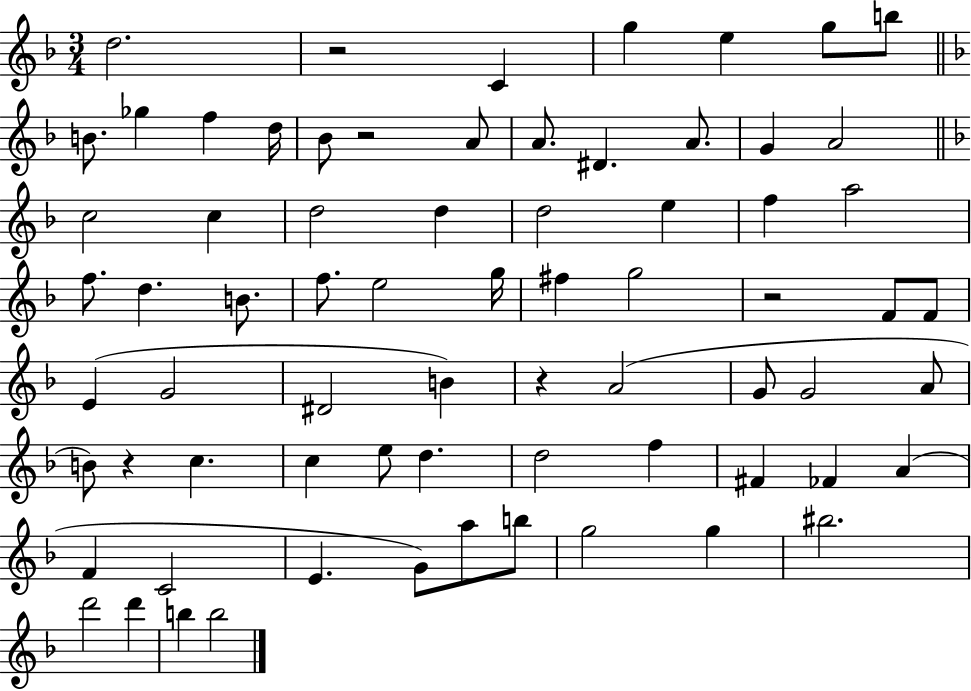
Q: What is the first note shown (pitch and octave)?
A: D5